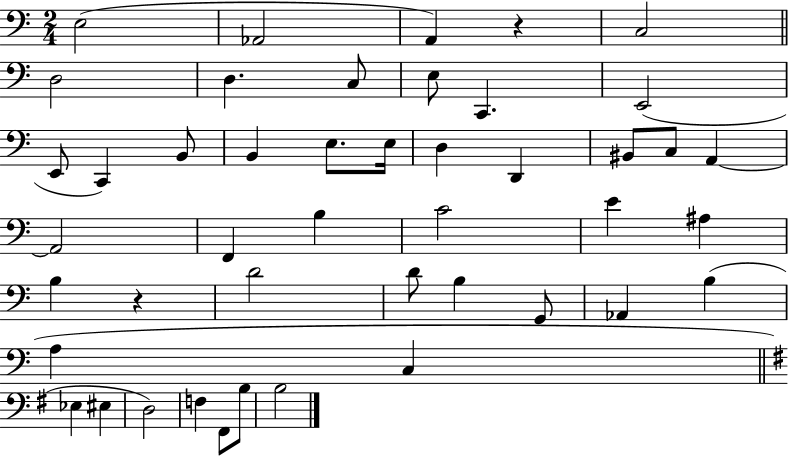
{
  \clef bass
  \numericTimeSignature
  \time 2/4
  \key c \major
  e2( | aes,2 | a,4) r4 | c2 | \break \bar "||" \break \key a \minor d2 | d4. c8 | e8 c,4. | e,2( | \break e,8 c,4) b,8 | b,4 e8. e16 | d4 d,4 | bis,8 c8 a,4~ | \break a,2 | f,4 b4 | c'2 | e'4 ais4 | \break b4 r4 | d'2 | d'8 b4 g,8 | aes,4 b4( | \break a4 c4 | \bar "||" \break \key g \major ees4 eis4 | d2) | f4 fis,8 b8 | b2 | \break \bar "|."
}